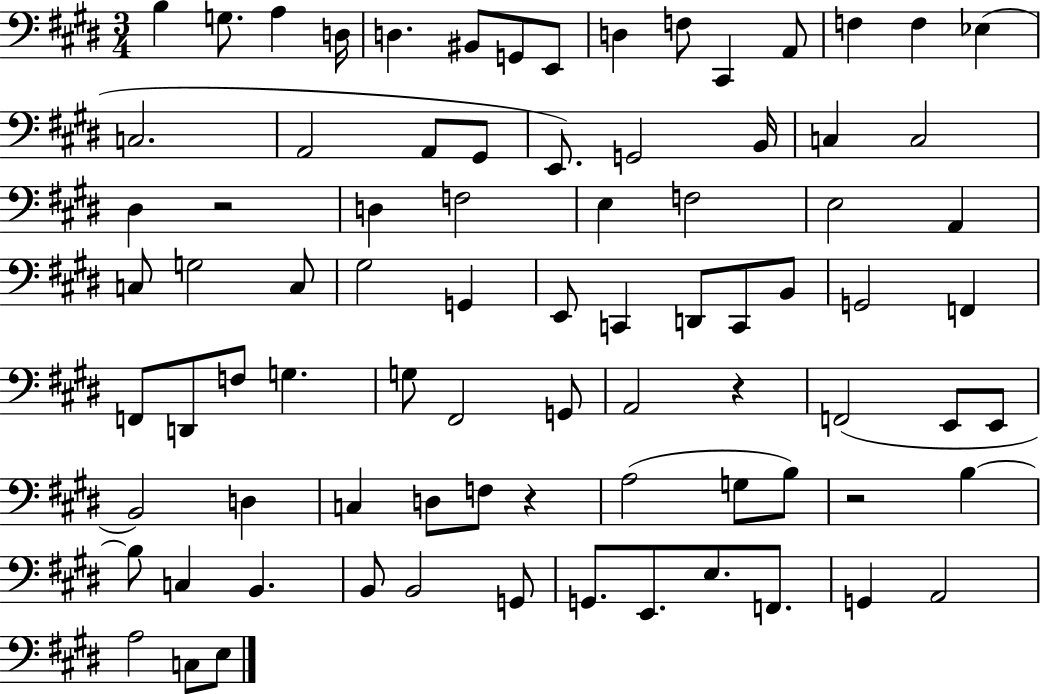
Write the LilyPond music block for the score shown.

{
  \clef bass
  \numericTimeSignature
  \time 3/4
  \key e \major
  b4 g8. a4 d16 | d4. bis,8 g,8 e,8 | d4 f8 cis,4 a,8 | f4 f4 ees4( | \break c2. | a,2 a,8 gis,8 | e,8.) g,2 b,16 | c4 c2 | \break dis4 r2 | d4 f2 | e4 f2 | e2 a,4 | \break c8 g2 c8 | gis2 g,4 | e,8 c,4 d,8 c,8 b,8 | g,2 f,4 | \break f,8 d,8 f8 g4. | g8 fis,2 g,8 | a,2 r4 | f,2( e,8 e,8 | \break b,2) d4 | c4 d8 f8 r4 | a2( g8 b8) | r2 b4~ | \break b8 c4 b,4. | b,8 b,2 g,8 | g,8. e,8. e8. f,8. | g,4 a,2 | \break a2 c8 e8 | \bar "|."
}